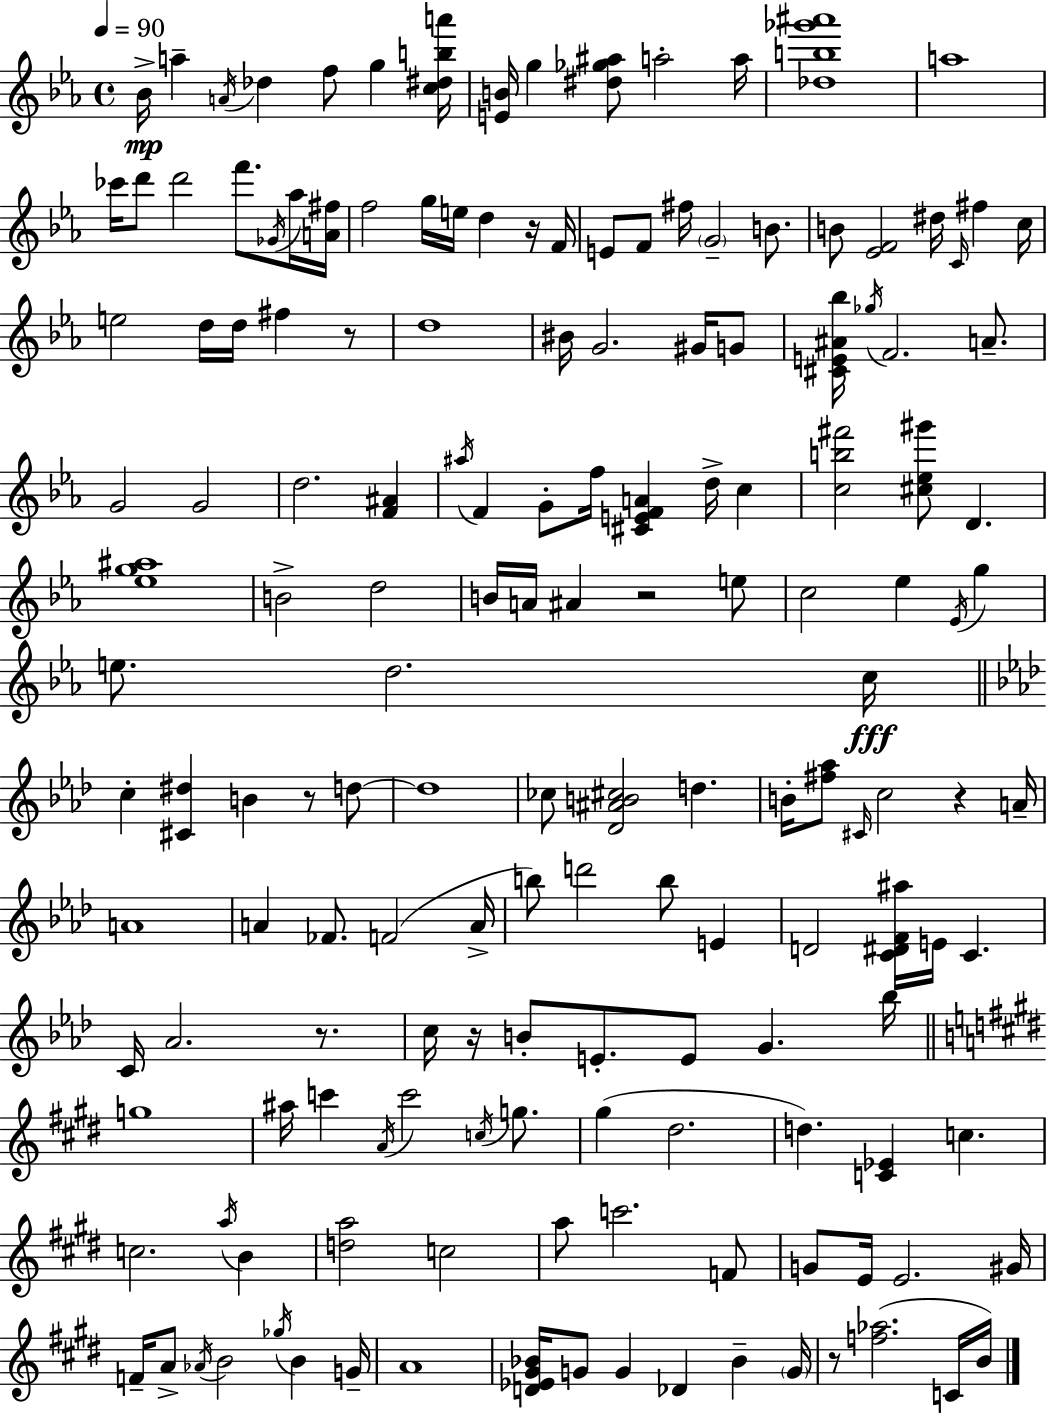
{
  \clef treble
  \time 4/4
  \defaultTimeSignature
  \key c \minor
  \tempo 4 = 90
  bes'16->\mp a''4-- \acciaccatura { a'16 } des''4 f''8 g''4 <c'' dis'' b'' a'''>16 | <e' b'>16 g''4 <dis'' ges'' ais''>8 a''2-. a''16 | <des'' b'' ges''' ais'''>1 | a''1 | \break ces'''16 d'''8 d'''2 f'''8. \acciaccatura { ges'16 } aes''16 <a' fis''>16 | f''2 g''16 e''16 d''4 r16 f'16 | e'8 f'8 fis''16 \parenthesize g'2-- b'8. | b'8 <ees' f'>2 dis''16 \grace { c'16 } fis''4 c''16 | \break e''2 d''16 d''16 fis''4 r8 | d''1 | bis'16 g'2. gis'16 g'8 | <cis' e' ais' bes''>16 \acciaccatura { ges''16 } f'2. a'8.-- | \break g'2 g'2 | d''2. <f' ais'>4 | \acciaccatura { ais''16 } f'4 g'8-. f''16 <cis' e' f' a'>4 d''16-> c''4 | <c'' b'' fis'''>2 <cis'' ees'' gis'''>8 d'4. | \break <ees'' g'' ais''>1 | b'2-> d''2 | b'16 a'16 ais'4 r2 e''8 | c''2 ees''4 \acciaccatura { ees'16 } g''4 | \break e''8. d''2. c''16\fff | \bar "||" \break \key aes \major c''4-. <cis' dis''>4 b'4 r8 d''8~ | d''1 | ces''8 <des' ais' b' cis''>2 d''4. | b'16-. <fis'' aes''>8 \grace { cis'16 } c''2 r4 a'16-- | \break a'1 | a'4 fes'8. f'2( a'16-> | b''8) d'''2 b''8 e'4 | d'2 <c' dis' f' ais''>16 e'16 c'4. | \break c'16 aes'2. r8. | c''16 r16 b'8-. e'8.-. e'8 g'4. bes''16 | \bar "||" \break \key e \major g''1 | ais''16 c'''4 \acciaccatura { a'16 } c'''2 \acciaccatura { c''16 } g''8. | gis''4( dis''2. | d''4.) <c' ees'>4 c''4. | \break c''2. \acciaccatura { a''16 } b'4 | <d'' a''>2 c''2 | a''8 c'''2. f'8 | g'8 e'16 e'2. gis'16 | \break f'16-- a'8-> \acciaccatura { aes'16 } b'2 \acciaccatura { ges''16 } b'4 g'16-- | a'1 | <d' ees' gis' bes'>16 g'8 g'4 des'4 bes'4-- \parenthesize g'16 | r8 <f'' aes''>2.( c'16 b'16) | \break \bar "|."
}